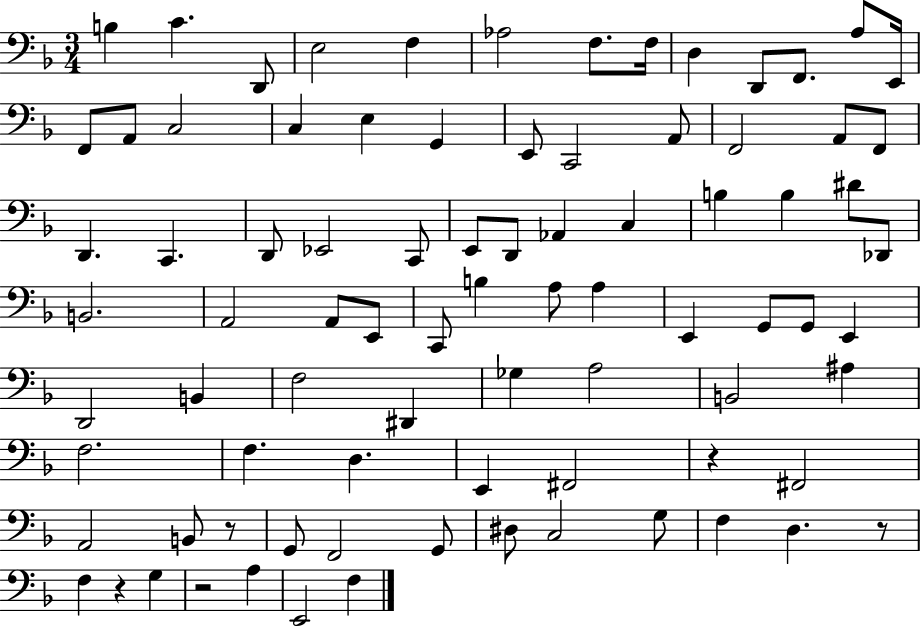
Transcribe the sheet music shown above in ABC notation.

X:1
T:
M:3/4
L:1/8
K:F clef=bass
=B,2 C3 D,, | E,4 F,2 | _A,4 F,3/2 F,/2 | D,2 D,, F,,3/2 A, E,,/2 |
F,, A,, C,4 | C,2 E,2 G,,2 | E,, C,,4 A,, | F,,4 A,, F,, |
D,,3 C,,3 | D,, _E,,4 C,, | E,, D,, _A,,2 C,2 | =B,2 =B,2 ^D _D,, |
=B,,6 | A,,4 A,, E,, | C,, =B,2 A, A,2 | E,,2 G,, G,, E,,2 |
D,,4 =B,,2 | F,4 ^D,,2 | _G,2 A,4 | =B,,4 ^A,2 |
F,6 | F,3 D,3 | E,,2 ^F,,4 | z2 ^F,,4 |
A,,4 =B,, z | G,, F,,4 G,, | ^D, C,4 G, | F,2 D,3 z |
F,2 z2 G,2 | z4 A,2 | E,,4 F,2 |]